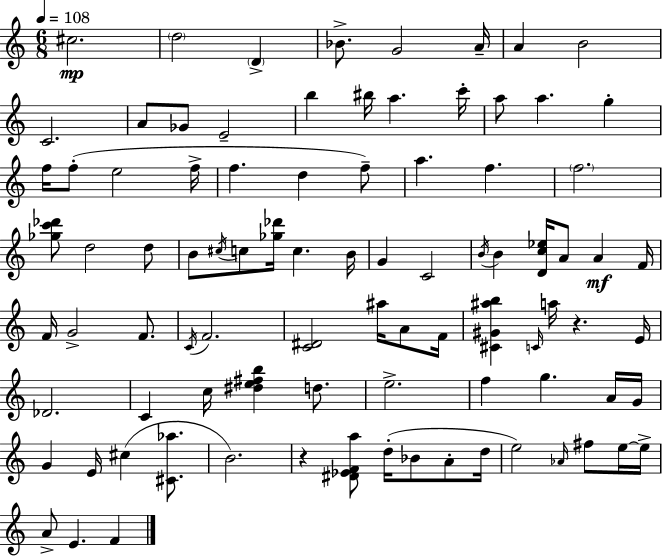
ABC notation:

X:1
T:
M:6/8
L:1/8
Q:1/4=108
K:Am
!mp!^c6 | d4 !accent!D2 | !accent!_B3/2 G4 !tenuto!A/2 | A2 B4 |
C6 | A _G !tenuto!E4 | b2 ^b/2 a3 .c'/2 | a a3 .g2 |
f/2 (.f e4 !accent!f/2 | f3 d2 !tenuto!f) | a3 f3 | f6 |
[_gc'_d'] =d4 =d | B {/^c/2} =c [_g_d']/2 =c3 B/2 | G2 C4 | {/B/2} B2 [Dc_e]/2 A !mf!A2 F/2 |
F/2 !accent!G4 F3/2 | {/C/2} F6 | [C^D]4 ^a/2 =A F/2 | [^C^G^ab]2 {=C/2} =a/2 z3 E/2 |
_D6 | C2 c/2 [^de^fb]2 =d3/2 | !accent!e6 | f2 g3 A/2 G/2 |
G2 E/2 (^c2 [^C_a]3/2 | B6) | z2 [^D_EFa] (.=d/2 _B .A =d/2 | e4) {_A/2} ^f e/2- !accent!e/2 |
!accent!A E3 F2 |]